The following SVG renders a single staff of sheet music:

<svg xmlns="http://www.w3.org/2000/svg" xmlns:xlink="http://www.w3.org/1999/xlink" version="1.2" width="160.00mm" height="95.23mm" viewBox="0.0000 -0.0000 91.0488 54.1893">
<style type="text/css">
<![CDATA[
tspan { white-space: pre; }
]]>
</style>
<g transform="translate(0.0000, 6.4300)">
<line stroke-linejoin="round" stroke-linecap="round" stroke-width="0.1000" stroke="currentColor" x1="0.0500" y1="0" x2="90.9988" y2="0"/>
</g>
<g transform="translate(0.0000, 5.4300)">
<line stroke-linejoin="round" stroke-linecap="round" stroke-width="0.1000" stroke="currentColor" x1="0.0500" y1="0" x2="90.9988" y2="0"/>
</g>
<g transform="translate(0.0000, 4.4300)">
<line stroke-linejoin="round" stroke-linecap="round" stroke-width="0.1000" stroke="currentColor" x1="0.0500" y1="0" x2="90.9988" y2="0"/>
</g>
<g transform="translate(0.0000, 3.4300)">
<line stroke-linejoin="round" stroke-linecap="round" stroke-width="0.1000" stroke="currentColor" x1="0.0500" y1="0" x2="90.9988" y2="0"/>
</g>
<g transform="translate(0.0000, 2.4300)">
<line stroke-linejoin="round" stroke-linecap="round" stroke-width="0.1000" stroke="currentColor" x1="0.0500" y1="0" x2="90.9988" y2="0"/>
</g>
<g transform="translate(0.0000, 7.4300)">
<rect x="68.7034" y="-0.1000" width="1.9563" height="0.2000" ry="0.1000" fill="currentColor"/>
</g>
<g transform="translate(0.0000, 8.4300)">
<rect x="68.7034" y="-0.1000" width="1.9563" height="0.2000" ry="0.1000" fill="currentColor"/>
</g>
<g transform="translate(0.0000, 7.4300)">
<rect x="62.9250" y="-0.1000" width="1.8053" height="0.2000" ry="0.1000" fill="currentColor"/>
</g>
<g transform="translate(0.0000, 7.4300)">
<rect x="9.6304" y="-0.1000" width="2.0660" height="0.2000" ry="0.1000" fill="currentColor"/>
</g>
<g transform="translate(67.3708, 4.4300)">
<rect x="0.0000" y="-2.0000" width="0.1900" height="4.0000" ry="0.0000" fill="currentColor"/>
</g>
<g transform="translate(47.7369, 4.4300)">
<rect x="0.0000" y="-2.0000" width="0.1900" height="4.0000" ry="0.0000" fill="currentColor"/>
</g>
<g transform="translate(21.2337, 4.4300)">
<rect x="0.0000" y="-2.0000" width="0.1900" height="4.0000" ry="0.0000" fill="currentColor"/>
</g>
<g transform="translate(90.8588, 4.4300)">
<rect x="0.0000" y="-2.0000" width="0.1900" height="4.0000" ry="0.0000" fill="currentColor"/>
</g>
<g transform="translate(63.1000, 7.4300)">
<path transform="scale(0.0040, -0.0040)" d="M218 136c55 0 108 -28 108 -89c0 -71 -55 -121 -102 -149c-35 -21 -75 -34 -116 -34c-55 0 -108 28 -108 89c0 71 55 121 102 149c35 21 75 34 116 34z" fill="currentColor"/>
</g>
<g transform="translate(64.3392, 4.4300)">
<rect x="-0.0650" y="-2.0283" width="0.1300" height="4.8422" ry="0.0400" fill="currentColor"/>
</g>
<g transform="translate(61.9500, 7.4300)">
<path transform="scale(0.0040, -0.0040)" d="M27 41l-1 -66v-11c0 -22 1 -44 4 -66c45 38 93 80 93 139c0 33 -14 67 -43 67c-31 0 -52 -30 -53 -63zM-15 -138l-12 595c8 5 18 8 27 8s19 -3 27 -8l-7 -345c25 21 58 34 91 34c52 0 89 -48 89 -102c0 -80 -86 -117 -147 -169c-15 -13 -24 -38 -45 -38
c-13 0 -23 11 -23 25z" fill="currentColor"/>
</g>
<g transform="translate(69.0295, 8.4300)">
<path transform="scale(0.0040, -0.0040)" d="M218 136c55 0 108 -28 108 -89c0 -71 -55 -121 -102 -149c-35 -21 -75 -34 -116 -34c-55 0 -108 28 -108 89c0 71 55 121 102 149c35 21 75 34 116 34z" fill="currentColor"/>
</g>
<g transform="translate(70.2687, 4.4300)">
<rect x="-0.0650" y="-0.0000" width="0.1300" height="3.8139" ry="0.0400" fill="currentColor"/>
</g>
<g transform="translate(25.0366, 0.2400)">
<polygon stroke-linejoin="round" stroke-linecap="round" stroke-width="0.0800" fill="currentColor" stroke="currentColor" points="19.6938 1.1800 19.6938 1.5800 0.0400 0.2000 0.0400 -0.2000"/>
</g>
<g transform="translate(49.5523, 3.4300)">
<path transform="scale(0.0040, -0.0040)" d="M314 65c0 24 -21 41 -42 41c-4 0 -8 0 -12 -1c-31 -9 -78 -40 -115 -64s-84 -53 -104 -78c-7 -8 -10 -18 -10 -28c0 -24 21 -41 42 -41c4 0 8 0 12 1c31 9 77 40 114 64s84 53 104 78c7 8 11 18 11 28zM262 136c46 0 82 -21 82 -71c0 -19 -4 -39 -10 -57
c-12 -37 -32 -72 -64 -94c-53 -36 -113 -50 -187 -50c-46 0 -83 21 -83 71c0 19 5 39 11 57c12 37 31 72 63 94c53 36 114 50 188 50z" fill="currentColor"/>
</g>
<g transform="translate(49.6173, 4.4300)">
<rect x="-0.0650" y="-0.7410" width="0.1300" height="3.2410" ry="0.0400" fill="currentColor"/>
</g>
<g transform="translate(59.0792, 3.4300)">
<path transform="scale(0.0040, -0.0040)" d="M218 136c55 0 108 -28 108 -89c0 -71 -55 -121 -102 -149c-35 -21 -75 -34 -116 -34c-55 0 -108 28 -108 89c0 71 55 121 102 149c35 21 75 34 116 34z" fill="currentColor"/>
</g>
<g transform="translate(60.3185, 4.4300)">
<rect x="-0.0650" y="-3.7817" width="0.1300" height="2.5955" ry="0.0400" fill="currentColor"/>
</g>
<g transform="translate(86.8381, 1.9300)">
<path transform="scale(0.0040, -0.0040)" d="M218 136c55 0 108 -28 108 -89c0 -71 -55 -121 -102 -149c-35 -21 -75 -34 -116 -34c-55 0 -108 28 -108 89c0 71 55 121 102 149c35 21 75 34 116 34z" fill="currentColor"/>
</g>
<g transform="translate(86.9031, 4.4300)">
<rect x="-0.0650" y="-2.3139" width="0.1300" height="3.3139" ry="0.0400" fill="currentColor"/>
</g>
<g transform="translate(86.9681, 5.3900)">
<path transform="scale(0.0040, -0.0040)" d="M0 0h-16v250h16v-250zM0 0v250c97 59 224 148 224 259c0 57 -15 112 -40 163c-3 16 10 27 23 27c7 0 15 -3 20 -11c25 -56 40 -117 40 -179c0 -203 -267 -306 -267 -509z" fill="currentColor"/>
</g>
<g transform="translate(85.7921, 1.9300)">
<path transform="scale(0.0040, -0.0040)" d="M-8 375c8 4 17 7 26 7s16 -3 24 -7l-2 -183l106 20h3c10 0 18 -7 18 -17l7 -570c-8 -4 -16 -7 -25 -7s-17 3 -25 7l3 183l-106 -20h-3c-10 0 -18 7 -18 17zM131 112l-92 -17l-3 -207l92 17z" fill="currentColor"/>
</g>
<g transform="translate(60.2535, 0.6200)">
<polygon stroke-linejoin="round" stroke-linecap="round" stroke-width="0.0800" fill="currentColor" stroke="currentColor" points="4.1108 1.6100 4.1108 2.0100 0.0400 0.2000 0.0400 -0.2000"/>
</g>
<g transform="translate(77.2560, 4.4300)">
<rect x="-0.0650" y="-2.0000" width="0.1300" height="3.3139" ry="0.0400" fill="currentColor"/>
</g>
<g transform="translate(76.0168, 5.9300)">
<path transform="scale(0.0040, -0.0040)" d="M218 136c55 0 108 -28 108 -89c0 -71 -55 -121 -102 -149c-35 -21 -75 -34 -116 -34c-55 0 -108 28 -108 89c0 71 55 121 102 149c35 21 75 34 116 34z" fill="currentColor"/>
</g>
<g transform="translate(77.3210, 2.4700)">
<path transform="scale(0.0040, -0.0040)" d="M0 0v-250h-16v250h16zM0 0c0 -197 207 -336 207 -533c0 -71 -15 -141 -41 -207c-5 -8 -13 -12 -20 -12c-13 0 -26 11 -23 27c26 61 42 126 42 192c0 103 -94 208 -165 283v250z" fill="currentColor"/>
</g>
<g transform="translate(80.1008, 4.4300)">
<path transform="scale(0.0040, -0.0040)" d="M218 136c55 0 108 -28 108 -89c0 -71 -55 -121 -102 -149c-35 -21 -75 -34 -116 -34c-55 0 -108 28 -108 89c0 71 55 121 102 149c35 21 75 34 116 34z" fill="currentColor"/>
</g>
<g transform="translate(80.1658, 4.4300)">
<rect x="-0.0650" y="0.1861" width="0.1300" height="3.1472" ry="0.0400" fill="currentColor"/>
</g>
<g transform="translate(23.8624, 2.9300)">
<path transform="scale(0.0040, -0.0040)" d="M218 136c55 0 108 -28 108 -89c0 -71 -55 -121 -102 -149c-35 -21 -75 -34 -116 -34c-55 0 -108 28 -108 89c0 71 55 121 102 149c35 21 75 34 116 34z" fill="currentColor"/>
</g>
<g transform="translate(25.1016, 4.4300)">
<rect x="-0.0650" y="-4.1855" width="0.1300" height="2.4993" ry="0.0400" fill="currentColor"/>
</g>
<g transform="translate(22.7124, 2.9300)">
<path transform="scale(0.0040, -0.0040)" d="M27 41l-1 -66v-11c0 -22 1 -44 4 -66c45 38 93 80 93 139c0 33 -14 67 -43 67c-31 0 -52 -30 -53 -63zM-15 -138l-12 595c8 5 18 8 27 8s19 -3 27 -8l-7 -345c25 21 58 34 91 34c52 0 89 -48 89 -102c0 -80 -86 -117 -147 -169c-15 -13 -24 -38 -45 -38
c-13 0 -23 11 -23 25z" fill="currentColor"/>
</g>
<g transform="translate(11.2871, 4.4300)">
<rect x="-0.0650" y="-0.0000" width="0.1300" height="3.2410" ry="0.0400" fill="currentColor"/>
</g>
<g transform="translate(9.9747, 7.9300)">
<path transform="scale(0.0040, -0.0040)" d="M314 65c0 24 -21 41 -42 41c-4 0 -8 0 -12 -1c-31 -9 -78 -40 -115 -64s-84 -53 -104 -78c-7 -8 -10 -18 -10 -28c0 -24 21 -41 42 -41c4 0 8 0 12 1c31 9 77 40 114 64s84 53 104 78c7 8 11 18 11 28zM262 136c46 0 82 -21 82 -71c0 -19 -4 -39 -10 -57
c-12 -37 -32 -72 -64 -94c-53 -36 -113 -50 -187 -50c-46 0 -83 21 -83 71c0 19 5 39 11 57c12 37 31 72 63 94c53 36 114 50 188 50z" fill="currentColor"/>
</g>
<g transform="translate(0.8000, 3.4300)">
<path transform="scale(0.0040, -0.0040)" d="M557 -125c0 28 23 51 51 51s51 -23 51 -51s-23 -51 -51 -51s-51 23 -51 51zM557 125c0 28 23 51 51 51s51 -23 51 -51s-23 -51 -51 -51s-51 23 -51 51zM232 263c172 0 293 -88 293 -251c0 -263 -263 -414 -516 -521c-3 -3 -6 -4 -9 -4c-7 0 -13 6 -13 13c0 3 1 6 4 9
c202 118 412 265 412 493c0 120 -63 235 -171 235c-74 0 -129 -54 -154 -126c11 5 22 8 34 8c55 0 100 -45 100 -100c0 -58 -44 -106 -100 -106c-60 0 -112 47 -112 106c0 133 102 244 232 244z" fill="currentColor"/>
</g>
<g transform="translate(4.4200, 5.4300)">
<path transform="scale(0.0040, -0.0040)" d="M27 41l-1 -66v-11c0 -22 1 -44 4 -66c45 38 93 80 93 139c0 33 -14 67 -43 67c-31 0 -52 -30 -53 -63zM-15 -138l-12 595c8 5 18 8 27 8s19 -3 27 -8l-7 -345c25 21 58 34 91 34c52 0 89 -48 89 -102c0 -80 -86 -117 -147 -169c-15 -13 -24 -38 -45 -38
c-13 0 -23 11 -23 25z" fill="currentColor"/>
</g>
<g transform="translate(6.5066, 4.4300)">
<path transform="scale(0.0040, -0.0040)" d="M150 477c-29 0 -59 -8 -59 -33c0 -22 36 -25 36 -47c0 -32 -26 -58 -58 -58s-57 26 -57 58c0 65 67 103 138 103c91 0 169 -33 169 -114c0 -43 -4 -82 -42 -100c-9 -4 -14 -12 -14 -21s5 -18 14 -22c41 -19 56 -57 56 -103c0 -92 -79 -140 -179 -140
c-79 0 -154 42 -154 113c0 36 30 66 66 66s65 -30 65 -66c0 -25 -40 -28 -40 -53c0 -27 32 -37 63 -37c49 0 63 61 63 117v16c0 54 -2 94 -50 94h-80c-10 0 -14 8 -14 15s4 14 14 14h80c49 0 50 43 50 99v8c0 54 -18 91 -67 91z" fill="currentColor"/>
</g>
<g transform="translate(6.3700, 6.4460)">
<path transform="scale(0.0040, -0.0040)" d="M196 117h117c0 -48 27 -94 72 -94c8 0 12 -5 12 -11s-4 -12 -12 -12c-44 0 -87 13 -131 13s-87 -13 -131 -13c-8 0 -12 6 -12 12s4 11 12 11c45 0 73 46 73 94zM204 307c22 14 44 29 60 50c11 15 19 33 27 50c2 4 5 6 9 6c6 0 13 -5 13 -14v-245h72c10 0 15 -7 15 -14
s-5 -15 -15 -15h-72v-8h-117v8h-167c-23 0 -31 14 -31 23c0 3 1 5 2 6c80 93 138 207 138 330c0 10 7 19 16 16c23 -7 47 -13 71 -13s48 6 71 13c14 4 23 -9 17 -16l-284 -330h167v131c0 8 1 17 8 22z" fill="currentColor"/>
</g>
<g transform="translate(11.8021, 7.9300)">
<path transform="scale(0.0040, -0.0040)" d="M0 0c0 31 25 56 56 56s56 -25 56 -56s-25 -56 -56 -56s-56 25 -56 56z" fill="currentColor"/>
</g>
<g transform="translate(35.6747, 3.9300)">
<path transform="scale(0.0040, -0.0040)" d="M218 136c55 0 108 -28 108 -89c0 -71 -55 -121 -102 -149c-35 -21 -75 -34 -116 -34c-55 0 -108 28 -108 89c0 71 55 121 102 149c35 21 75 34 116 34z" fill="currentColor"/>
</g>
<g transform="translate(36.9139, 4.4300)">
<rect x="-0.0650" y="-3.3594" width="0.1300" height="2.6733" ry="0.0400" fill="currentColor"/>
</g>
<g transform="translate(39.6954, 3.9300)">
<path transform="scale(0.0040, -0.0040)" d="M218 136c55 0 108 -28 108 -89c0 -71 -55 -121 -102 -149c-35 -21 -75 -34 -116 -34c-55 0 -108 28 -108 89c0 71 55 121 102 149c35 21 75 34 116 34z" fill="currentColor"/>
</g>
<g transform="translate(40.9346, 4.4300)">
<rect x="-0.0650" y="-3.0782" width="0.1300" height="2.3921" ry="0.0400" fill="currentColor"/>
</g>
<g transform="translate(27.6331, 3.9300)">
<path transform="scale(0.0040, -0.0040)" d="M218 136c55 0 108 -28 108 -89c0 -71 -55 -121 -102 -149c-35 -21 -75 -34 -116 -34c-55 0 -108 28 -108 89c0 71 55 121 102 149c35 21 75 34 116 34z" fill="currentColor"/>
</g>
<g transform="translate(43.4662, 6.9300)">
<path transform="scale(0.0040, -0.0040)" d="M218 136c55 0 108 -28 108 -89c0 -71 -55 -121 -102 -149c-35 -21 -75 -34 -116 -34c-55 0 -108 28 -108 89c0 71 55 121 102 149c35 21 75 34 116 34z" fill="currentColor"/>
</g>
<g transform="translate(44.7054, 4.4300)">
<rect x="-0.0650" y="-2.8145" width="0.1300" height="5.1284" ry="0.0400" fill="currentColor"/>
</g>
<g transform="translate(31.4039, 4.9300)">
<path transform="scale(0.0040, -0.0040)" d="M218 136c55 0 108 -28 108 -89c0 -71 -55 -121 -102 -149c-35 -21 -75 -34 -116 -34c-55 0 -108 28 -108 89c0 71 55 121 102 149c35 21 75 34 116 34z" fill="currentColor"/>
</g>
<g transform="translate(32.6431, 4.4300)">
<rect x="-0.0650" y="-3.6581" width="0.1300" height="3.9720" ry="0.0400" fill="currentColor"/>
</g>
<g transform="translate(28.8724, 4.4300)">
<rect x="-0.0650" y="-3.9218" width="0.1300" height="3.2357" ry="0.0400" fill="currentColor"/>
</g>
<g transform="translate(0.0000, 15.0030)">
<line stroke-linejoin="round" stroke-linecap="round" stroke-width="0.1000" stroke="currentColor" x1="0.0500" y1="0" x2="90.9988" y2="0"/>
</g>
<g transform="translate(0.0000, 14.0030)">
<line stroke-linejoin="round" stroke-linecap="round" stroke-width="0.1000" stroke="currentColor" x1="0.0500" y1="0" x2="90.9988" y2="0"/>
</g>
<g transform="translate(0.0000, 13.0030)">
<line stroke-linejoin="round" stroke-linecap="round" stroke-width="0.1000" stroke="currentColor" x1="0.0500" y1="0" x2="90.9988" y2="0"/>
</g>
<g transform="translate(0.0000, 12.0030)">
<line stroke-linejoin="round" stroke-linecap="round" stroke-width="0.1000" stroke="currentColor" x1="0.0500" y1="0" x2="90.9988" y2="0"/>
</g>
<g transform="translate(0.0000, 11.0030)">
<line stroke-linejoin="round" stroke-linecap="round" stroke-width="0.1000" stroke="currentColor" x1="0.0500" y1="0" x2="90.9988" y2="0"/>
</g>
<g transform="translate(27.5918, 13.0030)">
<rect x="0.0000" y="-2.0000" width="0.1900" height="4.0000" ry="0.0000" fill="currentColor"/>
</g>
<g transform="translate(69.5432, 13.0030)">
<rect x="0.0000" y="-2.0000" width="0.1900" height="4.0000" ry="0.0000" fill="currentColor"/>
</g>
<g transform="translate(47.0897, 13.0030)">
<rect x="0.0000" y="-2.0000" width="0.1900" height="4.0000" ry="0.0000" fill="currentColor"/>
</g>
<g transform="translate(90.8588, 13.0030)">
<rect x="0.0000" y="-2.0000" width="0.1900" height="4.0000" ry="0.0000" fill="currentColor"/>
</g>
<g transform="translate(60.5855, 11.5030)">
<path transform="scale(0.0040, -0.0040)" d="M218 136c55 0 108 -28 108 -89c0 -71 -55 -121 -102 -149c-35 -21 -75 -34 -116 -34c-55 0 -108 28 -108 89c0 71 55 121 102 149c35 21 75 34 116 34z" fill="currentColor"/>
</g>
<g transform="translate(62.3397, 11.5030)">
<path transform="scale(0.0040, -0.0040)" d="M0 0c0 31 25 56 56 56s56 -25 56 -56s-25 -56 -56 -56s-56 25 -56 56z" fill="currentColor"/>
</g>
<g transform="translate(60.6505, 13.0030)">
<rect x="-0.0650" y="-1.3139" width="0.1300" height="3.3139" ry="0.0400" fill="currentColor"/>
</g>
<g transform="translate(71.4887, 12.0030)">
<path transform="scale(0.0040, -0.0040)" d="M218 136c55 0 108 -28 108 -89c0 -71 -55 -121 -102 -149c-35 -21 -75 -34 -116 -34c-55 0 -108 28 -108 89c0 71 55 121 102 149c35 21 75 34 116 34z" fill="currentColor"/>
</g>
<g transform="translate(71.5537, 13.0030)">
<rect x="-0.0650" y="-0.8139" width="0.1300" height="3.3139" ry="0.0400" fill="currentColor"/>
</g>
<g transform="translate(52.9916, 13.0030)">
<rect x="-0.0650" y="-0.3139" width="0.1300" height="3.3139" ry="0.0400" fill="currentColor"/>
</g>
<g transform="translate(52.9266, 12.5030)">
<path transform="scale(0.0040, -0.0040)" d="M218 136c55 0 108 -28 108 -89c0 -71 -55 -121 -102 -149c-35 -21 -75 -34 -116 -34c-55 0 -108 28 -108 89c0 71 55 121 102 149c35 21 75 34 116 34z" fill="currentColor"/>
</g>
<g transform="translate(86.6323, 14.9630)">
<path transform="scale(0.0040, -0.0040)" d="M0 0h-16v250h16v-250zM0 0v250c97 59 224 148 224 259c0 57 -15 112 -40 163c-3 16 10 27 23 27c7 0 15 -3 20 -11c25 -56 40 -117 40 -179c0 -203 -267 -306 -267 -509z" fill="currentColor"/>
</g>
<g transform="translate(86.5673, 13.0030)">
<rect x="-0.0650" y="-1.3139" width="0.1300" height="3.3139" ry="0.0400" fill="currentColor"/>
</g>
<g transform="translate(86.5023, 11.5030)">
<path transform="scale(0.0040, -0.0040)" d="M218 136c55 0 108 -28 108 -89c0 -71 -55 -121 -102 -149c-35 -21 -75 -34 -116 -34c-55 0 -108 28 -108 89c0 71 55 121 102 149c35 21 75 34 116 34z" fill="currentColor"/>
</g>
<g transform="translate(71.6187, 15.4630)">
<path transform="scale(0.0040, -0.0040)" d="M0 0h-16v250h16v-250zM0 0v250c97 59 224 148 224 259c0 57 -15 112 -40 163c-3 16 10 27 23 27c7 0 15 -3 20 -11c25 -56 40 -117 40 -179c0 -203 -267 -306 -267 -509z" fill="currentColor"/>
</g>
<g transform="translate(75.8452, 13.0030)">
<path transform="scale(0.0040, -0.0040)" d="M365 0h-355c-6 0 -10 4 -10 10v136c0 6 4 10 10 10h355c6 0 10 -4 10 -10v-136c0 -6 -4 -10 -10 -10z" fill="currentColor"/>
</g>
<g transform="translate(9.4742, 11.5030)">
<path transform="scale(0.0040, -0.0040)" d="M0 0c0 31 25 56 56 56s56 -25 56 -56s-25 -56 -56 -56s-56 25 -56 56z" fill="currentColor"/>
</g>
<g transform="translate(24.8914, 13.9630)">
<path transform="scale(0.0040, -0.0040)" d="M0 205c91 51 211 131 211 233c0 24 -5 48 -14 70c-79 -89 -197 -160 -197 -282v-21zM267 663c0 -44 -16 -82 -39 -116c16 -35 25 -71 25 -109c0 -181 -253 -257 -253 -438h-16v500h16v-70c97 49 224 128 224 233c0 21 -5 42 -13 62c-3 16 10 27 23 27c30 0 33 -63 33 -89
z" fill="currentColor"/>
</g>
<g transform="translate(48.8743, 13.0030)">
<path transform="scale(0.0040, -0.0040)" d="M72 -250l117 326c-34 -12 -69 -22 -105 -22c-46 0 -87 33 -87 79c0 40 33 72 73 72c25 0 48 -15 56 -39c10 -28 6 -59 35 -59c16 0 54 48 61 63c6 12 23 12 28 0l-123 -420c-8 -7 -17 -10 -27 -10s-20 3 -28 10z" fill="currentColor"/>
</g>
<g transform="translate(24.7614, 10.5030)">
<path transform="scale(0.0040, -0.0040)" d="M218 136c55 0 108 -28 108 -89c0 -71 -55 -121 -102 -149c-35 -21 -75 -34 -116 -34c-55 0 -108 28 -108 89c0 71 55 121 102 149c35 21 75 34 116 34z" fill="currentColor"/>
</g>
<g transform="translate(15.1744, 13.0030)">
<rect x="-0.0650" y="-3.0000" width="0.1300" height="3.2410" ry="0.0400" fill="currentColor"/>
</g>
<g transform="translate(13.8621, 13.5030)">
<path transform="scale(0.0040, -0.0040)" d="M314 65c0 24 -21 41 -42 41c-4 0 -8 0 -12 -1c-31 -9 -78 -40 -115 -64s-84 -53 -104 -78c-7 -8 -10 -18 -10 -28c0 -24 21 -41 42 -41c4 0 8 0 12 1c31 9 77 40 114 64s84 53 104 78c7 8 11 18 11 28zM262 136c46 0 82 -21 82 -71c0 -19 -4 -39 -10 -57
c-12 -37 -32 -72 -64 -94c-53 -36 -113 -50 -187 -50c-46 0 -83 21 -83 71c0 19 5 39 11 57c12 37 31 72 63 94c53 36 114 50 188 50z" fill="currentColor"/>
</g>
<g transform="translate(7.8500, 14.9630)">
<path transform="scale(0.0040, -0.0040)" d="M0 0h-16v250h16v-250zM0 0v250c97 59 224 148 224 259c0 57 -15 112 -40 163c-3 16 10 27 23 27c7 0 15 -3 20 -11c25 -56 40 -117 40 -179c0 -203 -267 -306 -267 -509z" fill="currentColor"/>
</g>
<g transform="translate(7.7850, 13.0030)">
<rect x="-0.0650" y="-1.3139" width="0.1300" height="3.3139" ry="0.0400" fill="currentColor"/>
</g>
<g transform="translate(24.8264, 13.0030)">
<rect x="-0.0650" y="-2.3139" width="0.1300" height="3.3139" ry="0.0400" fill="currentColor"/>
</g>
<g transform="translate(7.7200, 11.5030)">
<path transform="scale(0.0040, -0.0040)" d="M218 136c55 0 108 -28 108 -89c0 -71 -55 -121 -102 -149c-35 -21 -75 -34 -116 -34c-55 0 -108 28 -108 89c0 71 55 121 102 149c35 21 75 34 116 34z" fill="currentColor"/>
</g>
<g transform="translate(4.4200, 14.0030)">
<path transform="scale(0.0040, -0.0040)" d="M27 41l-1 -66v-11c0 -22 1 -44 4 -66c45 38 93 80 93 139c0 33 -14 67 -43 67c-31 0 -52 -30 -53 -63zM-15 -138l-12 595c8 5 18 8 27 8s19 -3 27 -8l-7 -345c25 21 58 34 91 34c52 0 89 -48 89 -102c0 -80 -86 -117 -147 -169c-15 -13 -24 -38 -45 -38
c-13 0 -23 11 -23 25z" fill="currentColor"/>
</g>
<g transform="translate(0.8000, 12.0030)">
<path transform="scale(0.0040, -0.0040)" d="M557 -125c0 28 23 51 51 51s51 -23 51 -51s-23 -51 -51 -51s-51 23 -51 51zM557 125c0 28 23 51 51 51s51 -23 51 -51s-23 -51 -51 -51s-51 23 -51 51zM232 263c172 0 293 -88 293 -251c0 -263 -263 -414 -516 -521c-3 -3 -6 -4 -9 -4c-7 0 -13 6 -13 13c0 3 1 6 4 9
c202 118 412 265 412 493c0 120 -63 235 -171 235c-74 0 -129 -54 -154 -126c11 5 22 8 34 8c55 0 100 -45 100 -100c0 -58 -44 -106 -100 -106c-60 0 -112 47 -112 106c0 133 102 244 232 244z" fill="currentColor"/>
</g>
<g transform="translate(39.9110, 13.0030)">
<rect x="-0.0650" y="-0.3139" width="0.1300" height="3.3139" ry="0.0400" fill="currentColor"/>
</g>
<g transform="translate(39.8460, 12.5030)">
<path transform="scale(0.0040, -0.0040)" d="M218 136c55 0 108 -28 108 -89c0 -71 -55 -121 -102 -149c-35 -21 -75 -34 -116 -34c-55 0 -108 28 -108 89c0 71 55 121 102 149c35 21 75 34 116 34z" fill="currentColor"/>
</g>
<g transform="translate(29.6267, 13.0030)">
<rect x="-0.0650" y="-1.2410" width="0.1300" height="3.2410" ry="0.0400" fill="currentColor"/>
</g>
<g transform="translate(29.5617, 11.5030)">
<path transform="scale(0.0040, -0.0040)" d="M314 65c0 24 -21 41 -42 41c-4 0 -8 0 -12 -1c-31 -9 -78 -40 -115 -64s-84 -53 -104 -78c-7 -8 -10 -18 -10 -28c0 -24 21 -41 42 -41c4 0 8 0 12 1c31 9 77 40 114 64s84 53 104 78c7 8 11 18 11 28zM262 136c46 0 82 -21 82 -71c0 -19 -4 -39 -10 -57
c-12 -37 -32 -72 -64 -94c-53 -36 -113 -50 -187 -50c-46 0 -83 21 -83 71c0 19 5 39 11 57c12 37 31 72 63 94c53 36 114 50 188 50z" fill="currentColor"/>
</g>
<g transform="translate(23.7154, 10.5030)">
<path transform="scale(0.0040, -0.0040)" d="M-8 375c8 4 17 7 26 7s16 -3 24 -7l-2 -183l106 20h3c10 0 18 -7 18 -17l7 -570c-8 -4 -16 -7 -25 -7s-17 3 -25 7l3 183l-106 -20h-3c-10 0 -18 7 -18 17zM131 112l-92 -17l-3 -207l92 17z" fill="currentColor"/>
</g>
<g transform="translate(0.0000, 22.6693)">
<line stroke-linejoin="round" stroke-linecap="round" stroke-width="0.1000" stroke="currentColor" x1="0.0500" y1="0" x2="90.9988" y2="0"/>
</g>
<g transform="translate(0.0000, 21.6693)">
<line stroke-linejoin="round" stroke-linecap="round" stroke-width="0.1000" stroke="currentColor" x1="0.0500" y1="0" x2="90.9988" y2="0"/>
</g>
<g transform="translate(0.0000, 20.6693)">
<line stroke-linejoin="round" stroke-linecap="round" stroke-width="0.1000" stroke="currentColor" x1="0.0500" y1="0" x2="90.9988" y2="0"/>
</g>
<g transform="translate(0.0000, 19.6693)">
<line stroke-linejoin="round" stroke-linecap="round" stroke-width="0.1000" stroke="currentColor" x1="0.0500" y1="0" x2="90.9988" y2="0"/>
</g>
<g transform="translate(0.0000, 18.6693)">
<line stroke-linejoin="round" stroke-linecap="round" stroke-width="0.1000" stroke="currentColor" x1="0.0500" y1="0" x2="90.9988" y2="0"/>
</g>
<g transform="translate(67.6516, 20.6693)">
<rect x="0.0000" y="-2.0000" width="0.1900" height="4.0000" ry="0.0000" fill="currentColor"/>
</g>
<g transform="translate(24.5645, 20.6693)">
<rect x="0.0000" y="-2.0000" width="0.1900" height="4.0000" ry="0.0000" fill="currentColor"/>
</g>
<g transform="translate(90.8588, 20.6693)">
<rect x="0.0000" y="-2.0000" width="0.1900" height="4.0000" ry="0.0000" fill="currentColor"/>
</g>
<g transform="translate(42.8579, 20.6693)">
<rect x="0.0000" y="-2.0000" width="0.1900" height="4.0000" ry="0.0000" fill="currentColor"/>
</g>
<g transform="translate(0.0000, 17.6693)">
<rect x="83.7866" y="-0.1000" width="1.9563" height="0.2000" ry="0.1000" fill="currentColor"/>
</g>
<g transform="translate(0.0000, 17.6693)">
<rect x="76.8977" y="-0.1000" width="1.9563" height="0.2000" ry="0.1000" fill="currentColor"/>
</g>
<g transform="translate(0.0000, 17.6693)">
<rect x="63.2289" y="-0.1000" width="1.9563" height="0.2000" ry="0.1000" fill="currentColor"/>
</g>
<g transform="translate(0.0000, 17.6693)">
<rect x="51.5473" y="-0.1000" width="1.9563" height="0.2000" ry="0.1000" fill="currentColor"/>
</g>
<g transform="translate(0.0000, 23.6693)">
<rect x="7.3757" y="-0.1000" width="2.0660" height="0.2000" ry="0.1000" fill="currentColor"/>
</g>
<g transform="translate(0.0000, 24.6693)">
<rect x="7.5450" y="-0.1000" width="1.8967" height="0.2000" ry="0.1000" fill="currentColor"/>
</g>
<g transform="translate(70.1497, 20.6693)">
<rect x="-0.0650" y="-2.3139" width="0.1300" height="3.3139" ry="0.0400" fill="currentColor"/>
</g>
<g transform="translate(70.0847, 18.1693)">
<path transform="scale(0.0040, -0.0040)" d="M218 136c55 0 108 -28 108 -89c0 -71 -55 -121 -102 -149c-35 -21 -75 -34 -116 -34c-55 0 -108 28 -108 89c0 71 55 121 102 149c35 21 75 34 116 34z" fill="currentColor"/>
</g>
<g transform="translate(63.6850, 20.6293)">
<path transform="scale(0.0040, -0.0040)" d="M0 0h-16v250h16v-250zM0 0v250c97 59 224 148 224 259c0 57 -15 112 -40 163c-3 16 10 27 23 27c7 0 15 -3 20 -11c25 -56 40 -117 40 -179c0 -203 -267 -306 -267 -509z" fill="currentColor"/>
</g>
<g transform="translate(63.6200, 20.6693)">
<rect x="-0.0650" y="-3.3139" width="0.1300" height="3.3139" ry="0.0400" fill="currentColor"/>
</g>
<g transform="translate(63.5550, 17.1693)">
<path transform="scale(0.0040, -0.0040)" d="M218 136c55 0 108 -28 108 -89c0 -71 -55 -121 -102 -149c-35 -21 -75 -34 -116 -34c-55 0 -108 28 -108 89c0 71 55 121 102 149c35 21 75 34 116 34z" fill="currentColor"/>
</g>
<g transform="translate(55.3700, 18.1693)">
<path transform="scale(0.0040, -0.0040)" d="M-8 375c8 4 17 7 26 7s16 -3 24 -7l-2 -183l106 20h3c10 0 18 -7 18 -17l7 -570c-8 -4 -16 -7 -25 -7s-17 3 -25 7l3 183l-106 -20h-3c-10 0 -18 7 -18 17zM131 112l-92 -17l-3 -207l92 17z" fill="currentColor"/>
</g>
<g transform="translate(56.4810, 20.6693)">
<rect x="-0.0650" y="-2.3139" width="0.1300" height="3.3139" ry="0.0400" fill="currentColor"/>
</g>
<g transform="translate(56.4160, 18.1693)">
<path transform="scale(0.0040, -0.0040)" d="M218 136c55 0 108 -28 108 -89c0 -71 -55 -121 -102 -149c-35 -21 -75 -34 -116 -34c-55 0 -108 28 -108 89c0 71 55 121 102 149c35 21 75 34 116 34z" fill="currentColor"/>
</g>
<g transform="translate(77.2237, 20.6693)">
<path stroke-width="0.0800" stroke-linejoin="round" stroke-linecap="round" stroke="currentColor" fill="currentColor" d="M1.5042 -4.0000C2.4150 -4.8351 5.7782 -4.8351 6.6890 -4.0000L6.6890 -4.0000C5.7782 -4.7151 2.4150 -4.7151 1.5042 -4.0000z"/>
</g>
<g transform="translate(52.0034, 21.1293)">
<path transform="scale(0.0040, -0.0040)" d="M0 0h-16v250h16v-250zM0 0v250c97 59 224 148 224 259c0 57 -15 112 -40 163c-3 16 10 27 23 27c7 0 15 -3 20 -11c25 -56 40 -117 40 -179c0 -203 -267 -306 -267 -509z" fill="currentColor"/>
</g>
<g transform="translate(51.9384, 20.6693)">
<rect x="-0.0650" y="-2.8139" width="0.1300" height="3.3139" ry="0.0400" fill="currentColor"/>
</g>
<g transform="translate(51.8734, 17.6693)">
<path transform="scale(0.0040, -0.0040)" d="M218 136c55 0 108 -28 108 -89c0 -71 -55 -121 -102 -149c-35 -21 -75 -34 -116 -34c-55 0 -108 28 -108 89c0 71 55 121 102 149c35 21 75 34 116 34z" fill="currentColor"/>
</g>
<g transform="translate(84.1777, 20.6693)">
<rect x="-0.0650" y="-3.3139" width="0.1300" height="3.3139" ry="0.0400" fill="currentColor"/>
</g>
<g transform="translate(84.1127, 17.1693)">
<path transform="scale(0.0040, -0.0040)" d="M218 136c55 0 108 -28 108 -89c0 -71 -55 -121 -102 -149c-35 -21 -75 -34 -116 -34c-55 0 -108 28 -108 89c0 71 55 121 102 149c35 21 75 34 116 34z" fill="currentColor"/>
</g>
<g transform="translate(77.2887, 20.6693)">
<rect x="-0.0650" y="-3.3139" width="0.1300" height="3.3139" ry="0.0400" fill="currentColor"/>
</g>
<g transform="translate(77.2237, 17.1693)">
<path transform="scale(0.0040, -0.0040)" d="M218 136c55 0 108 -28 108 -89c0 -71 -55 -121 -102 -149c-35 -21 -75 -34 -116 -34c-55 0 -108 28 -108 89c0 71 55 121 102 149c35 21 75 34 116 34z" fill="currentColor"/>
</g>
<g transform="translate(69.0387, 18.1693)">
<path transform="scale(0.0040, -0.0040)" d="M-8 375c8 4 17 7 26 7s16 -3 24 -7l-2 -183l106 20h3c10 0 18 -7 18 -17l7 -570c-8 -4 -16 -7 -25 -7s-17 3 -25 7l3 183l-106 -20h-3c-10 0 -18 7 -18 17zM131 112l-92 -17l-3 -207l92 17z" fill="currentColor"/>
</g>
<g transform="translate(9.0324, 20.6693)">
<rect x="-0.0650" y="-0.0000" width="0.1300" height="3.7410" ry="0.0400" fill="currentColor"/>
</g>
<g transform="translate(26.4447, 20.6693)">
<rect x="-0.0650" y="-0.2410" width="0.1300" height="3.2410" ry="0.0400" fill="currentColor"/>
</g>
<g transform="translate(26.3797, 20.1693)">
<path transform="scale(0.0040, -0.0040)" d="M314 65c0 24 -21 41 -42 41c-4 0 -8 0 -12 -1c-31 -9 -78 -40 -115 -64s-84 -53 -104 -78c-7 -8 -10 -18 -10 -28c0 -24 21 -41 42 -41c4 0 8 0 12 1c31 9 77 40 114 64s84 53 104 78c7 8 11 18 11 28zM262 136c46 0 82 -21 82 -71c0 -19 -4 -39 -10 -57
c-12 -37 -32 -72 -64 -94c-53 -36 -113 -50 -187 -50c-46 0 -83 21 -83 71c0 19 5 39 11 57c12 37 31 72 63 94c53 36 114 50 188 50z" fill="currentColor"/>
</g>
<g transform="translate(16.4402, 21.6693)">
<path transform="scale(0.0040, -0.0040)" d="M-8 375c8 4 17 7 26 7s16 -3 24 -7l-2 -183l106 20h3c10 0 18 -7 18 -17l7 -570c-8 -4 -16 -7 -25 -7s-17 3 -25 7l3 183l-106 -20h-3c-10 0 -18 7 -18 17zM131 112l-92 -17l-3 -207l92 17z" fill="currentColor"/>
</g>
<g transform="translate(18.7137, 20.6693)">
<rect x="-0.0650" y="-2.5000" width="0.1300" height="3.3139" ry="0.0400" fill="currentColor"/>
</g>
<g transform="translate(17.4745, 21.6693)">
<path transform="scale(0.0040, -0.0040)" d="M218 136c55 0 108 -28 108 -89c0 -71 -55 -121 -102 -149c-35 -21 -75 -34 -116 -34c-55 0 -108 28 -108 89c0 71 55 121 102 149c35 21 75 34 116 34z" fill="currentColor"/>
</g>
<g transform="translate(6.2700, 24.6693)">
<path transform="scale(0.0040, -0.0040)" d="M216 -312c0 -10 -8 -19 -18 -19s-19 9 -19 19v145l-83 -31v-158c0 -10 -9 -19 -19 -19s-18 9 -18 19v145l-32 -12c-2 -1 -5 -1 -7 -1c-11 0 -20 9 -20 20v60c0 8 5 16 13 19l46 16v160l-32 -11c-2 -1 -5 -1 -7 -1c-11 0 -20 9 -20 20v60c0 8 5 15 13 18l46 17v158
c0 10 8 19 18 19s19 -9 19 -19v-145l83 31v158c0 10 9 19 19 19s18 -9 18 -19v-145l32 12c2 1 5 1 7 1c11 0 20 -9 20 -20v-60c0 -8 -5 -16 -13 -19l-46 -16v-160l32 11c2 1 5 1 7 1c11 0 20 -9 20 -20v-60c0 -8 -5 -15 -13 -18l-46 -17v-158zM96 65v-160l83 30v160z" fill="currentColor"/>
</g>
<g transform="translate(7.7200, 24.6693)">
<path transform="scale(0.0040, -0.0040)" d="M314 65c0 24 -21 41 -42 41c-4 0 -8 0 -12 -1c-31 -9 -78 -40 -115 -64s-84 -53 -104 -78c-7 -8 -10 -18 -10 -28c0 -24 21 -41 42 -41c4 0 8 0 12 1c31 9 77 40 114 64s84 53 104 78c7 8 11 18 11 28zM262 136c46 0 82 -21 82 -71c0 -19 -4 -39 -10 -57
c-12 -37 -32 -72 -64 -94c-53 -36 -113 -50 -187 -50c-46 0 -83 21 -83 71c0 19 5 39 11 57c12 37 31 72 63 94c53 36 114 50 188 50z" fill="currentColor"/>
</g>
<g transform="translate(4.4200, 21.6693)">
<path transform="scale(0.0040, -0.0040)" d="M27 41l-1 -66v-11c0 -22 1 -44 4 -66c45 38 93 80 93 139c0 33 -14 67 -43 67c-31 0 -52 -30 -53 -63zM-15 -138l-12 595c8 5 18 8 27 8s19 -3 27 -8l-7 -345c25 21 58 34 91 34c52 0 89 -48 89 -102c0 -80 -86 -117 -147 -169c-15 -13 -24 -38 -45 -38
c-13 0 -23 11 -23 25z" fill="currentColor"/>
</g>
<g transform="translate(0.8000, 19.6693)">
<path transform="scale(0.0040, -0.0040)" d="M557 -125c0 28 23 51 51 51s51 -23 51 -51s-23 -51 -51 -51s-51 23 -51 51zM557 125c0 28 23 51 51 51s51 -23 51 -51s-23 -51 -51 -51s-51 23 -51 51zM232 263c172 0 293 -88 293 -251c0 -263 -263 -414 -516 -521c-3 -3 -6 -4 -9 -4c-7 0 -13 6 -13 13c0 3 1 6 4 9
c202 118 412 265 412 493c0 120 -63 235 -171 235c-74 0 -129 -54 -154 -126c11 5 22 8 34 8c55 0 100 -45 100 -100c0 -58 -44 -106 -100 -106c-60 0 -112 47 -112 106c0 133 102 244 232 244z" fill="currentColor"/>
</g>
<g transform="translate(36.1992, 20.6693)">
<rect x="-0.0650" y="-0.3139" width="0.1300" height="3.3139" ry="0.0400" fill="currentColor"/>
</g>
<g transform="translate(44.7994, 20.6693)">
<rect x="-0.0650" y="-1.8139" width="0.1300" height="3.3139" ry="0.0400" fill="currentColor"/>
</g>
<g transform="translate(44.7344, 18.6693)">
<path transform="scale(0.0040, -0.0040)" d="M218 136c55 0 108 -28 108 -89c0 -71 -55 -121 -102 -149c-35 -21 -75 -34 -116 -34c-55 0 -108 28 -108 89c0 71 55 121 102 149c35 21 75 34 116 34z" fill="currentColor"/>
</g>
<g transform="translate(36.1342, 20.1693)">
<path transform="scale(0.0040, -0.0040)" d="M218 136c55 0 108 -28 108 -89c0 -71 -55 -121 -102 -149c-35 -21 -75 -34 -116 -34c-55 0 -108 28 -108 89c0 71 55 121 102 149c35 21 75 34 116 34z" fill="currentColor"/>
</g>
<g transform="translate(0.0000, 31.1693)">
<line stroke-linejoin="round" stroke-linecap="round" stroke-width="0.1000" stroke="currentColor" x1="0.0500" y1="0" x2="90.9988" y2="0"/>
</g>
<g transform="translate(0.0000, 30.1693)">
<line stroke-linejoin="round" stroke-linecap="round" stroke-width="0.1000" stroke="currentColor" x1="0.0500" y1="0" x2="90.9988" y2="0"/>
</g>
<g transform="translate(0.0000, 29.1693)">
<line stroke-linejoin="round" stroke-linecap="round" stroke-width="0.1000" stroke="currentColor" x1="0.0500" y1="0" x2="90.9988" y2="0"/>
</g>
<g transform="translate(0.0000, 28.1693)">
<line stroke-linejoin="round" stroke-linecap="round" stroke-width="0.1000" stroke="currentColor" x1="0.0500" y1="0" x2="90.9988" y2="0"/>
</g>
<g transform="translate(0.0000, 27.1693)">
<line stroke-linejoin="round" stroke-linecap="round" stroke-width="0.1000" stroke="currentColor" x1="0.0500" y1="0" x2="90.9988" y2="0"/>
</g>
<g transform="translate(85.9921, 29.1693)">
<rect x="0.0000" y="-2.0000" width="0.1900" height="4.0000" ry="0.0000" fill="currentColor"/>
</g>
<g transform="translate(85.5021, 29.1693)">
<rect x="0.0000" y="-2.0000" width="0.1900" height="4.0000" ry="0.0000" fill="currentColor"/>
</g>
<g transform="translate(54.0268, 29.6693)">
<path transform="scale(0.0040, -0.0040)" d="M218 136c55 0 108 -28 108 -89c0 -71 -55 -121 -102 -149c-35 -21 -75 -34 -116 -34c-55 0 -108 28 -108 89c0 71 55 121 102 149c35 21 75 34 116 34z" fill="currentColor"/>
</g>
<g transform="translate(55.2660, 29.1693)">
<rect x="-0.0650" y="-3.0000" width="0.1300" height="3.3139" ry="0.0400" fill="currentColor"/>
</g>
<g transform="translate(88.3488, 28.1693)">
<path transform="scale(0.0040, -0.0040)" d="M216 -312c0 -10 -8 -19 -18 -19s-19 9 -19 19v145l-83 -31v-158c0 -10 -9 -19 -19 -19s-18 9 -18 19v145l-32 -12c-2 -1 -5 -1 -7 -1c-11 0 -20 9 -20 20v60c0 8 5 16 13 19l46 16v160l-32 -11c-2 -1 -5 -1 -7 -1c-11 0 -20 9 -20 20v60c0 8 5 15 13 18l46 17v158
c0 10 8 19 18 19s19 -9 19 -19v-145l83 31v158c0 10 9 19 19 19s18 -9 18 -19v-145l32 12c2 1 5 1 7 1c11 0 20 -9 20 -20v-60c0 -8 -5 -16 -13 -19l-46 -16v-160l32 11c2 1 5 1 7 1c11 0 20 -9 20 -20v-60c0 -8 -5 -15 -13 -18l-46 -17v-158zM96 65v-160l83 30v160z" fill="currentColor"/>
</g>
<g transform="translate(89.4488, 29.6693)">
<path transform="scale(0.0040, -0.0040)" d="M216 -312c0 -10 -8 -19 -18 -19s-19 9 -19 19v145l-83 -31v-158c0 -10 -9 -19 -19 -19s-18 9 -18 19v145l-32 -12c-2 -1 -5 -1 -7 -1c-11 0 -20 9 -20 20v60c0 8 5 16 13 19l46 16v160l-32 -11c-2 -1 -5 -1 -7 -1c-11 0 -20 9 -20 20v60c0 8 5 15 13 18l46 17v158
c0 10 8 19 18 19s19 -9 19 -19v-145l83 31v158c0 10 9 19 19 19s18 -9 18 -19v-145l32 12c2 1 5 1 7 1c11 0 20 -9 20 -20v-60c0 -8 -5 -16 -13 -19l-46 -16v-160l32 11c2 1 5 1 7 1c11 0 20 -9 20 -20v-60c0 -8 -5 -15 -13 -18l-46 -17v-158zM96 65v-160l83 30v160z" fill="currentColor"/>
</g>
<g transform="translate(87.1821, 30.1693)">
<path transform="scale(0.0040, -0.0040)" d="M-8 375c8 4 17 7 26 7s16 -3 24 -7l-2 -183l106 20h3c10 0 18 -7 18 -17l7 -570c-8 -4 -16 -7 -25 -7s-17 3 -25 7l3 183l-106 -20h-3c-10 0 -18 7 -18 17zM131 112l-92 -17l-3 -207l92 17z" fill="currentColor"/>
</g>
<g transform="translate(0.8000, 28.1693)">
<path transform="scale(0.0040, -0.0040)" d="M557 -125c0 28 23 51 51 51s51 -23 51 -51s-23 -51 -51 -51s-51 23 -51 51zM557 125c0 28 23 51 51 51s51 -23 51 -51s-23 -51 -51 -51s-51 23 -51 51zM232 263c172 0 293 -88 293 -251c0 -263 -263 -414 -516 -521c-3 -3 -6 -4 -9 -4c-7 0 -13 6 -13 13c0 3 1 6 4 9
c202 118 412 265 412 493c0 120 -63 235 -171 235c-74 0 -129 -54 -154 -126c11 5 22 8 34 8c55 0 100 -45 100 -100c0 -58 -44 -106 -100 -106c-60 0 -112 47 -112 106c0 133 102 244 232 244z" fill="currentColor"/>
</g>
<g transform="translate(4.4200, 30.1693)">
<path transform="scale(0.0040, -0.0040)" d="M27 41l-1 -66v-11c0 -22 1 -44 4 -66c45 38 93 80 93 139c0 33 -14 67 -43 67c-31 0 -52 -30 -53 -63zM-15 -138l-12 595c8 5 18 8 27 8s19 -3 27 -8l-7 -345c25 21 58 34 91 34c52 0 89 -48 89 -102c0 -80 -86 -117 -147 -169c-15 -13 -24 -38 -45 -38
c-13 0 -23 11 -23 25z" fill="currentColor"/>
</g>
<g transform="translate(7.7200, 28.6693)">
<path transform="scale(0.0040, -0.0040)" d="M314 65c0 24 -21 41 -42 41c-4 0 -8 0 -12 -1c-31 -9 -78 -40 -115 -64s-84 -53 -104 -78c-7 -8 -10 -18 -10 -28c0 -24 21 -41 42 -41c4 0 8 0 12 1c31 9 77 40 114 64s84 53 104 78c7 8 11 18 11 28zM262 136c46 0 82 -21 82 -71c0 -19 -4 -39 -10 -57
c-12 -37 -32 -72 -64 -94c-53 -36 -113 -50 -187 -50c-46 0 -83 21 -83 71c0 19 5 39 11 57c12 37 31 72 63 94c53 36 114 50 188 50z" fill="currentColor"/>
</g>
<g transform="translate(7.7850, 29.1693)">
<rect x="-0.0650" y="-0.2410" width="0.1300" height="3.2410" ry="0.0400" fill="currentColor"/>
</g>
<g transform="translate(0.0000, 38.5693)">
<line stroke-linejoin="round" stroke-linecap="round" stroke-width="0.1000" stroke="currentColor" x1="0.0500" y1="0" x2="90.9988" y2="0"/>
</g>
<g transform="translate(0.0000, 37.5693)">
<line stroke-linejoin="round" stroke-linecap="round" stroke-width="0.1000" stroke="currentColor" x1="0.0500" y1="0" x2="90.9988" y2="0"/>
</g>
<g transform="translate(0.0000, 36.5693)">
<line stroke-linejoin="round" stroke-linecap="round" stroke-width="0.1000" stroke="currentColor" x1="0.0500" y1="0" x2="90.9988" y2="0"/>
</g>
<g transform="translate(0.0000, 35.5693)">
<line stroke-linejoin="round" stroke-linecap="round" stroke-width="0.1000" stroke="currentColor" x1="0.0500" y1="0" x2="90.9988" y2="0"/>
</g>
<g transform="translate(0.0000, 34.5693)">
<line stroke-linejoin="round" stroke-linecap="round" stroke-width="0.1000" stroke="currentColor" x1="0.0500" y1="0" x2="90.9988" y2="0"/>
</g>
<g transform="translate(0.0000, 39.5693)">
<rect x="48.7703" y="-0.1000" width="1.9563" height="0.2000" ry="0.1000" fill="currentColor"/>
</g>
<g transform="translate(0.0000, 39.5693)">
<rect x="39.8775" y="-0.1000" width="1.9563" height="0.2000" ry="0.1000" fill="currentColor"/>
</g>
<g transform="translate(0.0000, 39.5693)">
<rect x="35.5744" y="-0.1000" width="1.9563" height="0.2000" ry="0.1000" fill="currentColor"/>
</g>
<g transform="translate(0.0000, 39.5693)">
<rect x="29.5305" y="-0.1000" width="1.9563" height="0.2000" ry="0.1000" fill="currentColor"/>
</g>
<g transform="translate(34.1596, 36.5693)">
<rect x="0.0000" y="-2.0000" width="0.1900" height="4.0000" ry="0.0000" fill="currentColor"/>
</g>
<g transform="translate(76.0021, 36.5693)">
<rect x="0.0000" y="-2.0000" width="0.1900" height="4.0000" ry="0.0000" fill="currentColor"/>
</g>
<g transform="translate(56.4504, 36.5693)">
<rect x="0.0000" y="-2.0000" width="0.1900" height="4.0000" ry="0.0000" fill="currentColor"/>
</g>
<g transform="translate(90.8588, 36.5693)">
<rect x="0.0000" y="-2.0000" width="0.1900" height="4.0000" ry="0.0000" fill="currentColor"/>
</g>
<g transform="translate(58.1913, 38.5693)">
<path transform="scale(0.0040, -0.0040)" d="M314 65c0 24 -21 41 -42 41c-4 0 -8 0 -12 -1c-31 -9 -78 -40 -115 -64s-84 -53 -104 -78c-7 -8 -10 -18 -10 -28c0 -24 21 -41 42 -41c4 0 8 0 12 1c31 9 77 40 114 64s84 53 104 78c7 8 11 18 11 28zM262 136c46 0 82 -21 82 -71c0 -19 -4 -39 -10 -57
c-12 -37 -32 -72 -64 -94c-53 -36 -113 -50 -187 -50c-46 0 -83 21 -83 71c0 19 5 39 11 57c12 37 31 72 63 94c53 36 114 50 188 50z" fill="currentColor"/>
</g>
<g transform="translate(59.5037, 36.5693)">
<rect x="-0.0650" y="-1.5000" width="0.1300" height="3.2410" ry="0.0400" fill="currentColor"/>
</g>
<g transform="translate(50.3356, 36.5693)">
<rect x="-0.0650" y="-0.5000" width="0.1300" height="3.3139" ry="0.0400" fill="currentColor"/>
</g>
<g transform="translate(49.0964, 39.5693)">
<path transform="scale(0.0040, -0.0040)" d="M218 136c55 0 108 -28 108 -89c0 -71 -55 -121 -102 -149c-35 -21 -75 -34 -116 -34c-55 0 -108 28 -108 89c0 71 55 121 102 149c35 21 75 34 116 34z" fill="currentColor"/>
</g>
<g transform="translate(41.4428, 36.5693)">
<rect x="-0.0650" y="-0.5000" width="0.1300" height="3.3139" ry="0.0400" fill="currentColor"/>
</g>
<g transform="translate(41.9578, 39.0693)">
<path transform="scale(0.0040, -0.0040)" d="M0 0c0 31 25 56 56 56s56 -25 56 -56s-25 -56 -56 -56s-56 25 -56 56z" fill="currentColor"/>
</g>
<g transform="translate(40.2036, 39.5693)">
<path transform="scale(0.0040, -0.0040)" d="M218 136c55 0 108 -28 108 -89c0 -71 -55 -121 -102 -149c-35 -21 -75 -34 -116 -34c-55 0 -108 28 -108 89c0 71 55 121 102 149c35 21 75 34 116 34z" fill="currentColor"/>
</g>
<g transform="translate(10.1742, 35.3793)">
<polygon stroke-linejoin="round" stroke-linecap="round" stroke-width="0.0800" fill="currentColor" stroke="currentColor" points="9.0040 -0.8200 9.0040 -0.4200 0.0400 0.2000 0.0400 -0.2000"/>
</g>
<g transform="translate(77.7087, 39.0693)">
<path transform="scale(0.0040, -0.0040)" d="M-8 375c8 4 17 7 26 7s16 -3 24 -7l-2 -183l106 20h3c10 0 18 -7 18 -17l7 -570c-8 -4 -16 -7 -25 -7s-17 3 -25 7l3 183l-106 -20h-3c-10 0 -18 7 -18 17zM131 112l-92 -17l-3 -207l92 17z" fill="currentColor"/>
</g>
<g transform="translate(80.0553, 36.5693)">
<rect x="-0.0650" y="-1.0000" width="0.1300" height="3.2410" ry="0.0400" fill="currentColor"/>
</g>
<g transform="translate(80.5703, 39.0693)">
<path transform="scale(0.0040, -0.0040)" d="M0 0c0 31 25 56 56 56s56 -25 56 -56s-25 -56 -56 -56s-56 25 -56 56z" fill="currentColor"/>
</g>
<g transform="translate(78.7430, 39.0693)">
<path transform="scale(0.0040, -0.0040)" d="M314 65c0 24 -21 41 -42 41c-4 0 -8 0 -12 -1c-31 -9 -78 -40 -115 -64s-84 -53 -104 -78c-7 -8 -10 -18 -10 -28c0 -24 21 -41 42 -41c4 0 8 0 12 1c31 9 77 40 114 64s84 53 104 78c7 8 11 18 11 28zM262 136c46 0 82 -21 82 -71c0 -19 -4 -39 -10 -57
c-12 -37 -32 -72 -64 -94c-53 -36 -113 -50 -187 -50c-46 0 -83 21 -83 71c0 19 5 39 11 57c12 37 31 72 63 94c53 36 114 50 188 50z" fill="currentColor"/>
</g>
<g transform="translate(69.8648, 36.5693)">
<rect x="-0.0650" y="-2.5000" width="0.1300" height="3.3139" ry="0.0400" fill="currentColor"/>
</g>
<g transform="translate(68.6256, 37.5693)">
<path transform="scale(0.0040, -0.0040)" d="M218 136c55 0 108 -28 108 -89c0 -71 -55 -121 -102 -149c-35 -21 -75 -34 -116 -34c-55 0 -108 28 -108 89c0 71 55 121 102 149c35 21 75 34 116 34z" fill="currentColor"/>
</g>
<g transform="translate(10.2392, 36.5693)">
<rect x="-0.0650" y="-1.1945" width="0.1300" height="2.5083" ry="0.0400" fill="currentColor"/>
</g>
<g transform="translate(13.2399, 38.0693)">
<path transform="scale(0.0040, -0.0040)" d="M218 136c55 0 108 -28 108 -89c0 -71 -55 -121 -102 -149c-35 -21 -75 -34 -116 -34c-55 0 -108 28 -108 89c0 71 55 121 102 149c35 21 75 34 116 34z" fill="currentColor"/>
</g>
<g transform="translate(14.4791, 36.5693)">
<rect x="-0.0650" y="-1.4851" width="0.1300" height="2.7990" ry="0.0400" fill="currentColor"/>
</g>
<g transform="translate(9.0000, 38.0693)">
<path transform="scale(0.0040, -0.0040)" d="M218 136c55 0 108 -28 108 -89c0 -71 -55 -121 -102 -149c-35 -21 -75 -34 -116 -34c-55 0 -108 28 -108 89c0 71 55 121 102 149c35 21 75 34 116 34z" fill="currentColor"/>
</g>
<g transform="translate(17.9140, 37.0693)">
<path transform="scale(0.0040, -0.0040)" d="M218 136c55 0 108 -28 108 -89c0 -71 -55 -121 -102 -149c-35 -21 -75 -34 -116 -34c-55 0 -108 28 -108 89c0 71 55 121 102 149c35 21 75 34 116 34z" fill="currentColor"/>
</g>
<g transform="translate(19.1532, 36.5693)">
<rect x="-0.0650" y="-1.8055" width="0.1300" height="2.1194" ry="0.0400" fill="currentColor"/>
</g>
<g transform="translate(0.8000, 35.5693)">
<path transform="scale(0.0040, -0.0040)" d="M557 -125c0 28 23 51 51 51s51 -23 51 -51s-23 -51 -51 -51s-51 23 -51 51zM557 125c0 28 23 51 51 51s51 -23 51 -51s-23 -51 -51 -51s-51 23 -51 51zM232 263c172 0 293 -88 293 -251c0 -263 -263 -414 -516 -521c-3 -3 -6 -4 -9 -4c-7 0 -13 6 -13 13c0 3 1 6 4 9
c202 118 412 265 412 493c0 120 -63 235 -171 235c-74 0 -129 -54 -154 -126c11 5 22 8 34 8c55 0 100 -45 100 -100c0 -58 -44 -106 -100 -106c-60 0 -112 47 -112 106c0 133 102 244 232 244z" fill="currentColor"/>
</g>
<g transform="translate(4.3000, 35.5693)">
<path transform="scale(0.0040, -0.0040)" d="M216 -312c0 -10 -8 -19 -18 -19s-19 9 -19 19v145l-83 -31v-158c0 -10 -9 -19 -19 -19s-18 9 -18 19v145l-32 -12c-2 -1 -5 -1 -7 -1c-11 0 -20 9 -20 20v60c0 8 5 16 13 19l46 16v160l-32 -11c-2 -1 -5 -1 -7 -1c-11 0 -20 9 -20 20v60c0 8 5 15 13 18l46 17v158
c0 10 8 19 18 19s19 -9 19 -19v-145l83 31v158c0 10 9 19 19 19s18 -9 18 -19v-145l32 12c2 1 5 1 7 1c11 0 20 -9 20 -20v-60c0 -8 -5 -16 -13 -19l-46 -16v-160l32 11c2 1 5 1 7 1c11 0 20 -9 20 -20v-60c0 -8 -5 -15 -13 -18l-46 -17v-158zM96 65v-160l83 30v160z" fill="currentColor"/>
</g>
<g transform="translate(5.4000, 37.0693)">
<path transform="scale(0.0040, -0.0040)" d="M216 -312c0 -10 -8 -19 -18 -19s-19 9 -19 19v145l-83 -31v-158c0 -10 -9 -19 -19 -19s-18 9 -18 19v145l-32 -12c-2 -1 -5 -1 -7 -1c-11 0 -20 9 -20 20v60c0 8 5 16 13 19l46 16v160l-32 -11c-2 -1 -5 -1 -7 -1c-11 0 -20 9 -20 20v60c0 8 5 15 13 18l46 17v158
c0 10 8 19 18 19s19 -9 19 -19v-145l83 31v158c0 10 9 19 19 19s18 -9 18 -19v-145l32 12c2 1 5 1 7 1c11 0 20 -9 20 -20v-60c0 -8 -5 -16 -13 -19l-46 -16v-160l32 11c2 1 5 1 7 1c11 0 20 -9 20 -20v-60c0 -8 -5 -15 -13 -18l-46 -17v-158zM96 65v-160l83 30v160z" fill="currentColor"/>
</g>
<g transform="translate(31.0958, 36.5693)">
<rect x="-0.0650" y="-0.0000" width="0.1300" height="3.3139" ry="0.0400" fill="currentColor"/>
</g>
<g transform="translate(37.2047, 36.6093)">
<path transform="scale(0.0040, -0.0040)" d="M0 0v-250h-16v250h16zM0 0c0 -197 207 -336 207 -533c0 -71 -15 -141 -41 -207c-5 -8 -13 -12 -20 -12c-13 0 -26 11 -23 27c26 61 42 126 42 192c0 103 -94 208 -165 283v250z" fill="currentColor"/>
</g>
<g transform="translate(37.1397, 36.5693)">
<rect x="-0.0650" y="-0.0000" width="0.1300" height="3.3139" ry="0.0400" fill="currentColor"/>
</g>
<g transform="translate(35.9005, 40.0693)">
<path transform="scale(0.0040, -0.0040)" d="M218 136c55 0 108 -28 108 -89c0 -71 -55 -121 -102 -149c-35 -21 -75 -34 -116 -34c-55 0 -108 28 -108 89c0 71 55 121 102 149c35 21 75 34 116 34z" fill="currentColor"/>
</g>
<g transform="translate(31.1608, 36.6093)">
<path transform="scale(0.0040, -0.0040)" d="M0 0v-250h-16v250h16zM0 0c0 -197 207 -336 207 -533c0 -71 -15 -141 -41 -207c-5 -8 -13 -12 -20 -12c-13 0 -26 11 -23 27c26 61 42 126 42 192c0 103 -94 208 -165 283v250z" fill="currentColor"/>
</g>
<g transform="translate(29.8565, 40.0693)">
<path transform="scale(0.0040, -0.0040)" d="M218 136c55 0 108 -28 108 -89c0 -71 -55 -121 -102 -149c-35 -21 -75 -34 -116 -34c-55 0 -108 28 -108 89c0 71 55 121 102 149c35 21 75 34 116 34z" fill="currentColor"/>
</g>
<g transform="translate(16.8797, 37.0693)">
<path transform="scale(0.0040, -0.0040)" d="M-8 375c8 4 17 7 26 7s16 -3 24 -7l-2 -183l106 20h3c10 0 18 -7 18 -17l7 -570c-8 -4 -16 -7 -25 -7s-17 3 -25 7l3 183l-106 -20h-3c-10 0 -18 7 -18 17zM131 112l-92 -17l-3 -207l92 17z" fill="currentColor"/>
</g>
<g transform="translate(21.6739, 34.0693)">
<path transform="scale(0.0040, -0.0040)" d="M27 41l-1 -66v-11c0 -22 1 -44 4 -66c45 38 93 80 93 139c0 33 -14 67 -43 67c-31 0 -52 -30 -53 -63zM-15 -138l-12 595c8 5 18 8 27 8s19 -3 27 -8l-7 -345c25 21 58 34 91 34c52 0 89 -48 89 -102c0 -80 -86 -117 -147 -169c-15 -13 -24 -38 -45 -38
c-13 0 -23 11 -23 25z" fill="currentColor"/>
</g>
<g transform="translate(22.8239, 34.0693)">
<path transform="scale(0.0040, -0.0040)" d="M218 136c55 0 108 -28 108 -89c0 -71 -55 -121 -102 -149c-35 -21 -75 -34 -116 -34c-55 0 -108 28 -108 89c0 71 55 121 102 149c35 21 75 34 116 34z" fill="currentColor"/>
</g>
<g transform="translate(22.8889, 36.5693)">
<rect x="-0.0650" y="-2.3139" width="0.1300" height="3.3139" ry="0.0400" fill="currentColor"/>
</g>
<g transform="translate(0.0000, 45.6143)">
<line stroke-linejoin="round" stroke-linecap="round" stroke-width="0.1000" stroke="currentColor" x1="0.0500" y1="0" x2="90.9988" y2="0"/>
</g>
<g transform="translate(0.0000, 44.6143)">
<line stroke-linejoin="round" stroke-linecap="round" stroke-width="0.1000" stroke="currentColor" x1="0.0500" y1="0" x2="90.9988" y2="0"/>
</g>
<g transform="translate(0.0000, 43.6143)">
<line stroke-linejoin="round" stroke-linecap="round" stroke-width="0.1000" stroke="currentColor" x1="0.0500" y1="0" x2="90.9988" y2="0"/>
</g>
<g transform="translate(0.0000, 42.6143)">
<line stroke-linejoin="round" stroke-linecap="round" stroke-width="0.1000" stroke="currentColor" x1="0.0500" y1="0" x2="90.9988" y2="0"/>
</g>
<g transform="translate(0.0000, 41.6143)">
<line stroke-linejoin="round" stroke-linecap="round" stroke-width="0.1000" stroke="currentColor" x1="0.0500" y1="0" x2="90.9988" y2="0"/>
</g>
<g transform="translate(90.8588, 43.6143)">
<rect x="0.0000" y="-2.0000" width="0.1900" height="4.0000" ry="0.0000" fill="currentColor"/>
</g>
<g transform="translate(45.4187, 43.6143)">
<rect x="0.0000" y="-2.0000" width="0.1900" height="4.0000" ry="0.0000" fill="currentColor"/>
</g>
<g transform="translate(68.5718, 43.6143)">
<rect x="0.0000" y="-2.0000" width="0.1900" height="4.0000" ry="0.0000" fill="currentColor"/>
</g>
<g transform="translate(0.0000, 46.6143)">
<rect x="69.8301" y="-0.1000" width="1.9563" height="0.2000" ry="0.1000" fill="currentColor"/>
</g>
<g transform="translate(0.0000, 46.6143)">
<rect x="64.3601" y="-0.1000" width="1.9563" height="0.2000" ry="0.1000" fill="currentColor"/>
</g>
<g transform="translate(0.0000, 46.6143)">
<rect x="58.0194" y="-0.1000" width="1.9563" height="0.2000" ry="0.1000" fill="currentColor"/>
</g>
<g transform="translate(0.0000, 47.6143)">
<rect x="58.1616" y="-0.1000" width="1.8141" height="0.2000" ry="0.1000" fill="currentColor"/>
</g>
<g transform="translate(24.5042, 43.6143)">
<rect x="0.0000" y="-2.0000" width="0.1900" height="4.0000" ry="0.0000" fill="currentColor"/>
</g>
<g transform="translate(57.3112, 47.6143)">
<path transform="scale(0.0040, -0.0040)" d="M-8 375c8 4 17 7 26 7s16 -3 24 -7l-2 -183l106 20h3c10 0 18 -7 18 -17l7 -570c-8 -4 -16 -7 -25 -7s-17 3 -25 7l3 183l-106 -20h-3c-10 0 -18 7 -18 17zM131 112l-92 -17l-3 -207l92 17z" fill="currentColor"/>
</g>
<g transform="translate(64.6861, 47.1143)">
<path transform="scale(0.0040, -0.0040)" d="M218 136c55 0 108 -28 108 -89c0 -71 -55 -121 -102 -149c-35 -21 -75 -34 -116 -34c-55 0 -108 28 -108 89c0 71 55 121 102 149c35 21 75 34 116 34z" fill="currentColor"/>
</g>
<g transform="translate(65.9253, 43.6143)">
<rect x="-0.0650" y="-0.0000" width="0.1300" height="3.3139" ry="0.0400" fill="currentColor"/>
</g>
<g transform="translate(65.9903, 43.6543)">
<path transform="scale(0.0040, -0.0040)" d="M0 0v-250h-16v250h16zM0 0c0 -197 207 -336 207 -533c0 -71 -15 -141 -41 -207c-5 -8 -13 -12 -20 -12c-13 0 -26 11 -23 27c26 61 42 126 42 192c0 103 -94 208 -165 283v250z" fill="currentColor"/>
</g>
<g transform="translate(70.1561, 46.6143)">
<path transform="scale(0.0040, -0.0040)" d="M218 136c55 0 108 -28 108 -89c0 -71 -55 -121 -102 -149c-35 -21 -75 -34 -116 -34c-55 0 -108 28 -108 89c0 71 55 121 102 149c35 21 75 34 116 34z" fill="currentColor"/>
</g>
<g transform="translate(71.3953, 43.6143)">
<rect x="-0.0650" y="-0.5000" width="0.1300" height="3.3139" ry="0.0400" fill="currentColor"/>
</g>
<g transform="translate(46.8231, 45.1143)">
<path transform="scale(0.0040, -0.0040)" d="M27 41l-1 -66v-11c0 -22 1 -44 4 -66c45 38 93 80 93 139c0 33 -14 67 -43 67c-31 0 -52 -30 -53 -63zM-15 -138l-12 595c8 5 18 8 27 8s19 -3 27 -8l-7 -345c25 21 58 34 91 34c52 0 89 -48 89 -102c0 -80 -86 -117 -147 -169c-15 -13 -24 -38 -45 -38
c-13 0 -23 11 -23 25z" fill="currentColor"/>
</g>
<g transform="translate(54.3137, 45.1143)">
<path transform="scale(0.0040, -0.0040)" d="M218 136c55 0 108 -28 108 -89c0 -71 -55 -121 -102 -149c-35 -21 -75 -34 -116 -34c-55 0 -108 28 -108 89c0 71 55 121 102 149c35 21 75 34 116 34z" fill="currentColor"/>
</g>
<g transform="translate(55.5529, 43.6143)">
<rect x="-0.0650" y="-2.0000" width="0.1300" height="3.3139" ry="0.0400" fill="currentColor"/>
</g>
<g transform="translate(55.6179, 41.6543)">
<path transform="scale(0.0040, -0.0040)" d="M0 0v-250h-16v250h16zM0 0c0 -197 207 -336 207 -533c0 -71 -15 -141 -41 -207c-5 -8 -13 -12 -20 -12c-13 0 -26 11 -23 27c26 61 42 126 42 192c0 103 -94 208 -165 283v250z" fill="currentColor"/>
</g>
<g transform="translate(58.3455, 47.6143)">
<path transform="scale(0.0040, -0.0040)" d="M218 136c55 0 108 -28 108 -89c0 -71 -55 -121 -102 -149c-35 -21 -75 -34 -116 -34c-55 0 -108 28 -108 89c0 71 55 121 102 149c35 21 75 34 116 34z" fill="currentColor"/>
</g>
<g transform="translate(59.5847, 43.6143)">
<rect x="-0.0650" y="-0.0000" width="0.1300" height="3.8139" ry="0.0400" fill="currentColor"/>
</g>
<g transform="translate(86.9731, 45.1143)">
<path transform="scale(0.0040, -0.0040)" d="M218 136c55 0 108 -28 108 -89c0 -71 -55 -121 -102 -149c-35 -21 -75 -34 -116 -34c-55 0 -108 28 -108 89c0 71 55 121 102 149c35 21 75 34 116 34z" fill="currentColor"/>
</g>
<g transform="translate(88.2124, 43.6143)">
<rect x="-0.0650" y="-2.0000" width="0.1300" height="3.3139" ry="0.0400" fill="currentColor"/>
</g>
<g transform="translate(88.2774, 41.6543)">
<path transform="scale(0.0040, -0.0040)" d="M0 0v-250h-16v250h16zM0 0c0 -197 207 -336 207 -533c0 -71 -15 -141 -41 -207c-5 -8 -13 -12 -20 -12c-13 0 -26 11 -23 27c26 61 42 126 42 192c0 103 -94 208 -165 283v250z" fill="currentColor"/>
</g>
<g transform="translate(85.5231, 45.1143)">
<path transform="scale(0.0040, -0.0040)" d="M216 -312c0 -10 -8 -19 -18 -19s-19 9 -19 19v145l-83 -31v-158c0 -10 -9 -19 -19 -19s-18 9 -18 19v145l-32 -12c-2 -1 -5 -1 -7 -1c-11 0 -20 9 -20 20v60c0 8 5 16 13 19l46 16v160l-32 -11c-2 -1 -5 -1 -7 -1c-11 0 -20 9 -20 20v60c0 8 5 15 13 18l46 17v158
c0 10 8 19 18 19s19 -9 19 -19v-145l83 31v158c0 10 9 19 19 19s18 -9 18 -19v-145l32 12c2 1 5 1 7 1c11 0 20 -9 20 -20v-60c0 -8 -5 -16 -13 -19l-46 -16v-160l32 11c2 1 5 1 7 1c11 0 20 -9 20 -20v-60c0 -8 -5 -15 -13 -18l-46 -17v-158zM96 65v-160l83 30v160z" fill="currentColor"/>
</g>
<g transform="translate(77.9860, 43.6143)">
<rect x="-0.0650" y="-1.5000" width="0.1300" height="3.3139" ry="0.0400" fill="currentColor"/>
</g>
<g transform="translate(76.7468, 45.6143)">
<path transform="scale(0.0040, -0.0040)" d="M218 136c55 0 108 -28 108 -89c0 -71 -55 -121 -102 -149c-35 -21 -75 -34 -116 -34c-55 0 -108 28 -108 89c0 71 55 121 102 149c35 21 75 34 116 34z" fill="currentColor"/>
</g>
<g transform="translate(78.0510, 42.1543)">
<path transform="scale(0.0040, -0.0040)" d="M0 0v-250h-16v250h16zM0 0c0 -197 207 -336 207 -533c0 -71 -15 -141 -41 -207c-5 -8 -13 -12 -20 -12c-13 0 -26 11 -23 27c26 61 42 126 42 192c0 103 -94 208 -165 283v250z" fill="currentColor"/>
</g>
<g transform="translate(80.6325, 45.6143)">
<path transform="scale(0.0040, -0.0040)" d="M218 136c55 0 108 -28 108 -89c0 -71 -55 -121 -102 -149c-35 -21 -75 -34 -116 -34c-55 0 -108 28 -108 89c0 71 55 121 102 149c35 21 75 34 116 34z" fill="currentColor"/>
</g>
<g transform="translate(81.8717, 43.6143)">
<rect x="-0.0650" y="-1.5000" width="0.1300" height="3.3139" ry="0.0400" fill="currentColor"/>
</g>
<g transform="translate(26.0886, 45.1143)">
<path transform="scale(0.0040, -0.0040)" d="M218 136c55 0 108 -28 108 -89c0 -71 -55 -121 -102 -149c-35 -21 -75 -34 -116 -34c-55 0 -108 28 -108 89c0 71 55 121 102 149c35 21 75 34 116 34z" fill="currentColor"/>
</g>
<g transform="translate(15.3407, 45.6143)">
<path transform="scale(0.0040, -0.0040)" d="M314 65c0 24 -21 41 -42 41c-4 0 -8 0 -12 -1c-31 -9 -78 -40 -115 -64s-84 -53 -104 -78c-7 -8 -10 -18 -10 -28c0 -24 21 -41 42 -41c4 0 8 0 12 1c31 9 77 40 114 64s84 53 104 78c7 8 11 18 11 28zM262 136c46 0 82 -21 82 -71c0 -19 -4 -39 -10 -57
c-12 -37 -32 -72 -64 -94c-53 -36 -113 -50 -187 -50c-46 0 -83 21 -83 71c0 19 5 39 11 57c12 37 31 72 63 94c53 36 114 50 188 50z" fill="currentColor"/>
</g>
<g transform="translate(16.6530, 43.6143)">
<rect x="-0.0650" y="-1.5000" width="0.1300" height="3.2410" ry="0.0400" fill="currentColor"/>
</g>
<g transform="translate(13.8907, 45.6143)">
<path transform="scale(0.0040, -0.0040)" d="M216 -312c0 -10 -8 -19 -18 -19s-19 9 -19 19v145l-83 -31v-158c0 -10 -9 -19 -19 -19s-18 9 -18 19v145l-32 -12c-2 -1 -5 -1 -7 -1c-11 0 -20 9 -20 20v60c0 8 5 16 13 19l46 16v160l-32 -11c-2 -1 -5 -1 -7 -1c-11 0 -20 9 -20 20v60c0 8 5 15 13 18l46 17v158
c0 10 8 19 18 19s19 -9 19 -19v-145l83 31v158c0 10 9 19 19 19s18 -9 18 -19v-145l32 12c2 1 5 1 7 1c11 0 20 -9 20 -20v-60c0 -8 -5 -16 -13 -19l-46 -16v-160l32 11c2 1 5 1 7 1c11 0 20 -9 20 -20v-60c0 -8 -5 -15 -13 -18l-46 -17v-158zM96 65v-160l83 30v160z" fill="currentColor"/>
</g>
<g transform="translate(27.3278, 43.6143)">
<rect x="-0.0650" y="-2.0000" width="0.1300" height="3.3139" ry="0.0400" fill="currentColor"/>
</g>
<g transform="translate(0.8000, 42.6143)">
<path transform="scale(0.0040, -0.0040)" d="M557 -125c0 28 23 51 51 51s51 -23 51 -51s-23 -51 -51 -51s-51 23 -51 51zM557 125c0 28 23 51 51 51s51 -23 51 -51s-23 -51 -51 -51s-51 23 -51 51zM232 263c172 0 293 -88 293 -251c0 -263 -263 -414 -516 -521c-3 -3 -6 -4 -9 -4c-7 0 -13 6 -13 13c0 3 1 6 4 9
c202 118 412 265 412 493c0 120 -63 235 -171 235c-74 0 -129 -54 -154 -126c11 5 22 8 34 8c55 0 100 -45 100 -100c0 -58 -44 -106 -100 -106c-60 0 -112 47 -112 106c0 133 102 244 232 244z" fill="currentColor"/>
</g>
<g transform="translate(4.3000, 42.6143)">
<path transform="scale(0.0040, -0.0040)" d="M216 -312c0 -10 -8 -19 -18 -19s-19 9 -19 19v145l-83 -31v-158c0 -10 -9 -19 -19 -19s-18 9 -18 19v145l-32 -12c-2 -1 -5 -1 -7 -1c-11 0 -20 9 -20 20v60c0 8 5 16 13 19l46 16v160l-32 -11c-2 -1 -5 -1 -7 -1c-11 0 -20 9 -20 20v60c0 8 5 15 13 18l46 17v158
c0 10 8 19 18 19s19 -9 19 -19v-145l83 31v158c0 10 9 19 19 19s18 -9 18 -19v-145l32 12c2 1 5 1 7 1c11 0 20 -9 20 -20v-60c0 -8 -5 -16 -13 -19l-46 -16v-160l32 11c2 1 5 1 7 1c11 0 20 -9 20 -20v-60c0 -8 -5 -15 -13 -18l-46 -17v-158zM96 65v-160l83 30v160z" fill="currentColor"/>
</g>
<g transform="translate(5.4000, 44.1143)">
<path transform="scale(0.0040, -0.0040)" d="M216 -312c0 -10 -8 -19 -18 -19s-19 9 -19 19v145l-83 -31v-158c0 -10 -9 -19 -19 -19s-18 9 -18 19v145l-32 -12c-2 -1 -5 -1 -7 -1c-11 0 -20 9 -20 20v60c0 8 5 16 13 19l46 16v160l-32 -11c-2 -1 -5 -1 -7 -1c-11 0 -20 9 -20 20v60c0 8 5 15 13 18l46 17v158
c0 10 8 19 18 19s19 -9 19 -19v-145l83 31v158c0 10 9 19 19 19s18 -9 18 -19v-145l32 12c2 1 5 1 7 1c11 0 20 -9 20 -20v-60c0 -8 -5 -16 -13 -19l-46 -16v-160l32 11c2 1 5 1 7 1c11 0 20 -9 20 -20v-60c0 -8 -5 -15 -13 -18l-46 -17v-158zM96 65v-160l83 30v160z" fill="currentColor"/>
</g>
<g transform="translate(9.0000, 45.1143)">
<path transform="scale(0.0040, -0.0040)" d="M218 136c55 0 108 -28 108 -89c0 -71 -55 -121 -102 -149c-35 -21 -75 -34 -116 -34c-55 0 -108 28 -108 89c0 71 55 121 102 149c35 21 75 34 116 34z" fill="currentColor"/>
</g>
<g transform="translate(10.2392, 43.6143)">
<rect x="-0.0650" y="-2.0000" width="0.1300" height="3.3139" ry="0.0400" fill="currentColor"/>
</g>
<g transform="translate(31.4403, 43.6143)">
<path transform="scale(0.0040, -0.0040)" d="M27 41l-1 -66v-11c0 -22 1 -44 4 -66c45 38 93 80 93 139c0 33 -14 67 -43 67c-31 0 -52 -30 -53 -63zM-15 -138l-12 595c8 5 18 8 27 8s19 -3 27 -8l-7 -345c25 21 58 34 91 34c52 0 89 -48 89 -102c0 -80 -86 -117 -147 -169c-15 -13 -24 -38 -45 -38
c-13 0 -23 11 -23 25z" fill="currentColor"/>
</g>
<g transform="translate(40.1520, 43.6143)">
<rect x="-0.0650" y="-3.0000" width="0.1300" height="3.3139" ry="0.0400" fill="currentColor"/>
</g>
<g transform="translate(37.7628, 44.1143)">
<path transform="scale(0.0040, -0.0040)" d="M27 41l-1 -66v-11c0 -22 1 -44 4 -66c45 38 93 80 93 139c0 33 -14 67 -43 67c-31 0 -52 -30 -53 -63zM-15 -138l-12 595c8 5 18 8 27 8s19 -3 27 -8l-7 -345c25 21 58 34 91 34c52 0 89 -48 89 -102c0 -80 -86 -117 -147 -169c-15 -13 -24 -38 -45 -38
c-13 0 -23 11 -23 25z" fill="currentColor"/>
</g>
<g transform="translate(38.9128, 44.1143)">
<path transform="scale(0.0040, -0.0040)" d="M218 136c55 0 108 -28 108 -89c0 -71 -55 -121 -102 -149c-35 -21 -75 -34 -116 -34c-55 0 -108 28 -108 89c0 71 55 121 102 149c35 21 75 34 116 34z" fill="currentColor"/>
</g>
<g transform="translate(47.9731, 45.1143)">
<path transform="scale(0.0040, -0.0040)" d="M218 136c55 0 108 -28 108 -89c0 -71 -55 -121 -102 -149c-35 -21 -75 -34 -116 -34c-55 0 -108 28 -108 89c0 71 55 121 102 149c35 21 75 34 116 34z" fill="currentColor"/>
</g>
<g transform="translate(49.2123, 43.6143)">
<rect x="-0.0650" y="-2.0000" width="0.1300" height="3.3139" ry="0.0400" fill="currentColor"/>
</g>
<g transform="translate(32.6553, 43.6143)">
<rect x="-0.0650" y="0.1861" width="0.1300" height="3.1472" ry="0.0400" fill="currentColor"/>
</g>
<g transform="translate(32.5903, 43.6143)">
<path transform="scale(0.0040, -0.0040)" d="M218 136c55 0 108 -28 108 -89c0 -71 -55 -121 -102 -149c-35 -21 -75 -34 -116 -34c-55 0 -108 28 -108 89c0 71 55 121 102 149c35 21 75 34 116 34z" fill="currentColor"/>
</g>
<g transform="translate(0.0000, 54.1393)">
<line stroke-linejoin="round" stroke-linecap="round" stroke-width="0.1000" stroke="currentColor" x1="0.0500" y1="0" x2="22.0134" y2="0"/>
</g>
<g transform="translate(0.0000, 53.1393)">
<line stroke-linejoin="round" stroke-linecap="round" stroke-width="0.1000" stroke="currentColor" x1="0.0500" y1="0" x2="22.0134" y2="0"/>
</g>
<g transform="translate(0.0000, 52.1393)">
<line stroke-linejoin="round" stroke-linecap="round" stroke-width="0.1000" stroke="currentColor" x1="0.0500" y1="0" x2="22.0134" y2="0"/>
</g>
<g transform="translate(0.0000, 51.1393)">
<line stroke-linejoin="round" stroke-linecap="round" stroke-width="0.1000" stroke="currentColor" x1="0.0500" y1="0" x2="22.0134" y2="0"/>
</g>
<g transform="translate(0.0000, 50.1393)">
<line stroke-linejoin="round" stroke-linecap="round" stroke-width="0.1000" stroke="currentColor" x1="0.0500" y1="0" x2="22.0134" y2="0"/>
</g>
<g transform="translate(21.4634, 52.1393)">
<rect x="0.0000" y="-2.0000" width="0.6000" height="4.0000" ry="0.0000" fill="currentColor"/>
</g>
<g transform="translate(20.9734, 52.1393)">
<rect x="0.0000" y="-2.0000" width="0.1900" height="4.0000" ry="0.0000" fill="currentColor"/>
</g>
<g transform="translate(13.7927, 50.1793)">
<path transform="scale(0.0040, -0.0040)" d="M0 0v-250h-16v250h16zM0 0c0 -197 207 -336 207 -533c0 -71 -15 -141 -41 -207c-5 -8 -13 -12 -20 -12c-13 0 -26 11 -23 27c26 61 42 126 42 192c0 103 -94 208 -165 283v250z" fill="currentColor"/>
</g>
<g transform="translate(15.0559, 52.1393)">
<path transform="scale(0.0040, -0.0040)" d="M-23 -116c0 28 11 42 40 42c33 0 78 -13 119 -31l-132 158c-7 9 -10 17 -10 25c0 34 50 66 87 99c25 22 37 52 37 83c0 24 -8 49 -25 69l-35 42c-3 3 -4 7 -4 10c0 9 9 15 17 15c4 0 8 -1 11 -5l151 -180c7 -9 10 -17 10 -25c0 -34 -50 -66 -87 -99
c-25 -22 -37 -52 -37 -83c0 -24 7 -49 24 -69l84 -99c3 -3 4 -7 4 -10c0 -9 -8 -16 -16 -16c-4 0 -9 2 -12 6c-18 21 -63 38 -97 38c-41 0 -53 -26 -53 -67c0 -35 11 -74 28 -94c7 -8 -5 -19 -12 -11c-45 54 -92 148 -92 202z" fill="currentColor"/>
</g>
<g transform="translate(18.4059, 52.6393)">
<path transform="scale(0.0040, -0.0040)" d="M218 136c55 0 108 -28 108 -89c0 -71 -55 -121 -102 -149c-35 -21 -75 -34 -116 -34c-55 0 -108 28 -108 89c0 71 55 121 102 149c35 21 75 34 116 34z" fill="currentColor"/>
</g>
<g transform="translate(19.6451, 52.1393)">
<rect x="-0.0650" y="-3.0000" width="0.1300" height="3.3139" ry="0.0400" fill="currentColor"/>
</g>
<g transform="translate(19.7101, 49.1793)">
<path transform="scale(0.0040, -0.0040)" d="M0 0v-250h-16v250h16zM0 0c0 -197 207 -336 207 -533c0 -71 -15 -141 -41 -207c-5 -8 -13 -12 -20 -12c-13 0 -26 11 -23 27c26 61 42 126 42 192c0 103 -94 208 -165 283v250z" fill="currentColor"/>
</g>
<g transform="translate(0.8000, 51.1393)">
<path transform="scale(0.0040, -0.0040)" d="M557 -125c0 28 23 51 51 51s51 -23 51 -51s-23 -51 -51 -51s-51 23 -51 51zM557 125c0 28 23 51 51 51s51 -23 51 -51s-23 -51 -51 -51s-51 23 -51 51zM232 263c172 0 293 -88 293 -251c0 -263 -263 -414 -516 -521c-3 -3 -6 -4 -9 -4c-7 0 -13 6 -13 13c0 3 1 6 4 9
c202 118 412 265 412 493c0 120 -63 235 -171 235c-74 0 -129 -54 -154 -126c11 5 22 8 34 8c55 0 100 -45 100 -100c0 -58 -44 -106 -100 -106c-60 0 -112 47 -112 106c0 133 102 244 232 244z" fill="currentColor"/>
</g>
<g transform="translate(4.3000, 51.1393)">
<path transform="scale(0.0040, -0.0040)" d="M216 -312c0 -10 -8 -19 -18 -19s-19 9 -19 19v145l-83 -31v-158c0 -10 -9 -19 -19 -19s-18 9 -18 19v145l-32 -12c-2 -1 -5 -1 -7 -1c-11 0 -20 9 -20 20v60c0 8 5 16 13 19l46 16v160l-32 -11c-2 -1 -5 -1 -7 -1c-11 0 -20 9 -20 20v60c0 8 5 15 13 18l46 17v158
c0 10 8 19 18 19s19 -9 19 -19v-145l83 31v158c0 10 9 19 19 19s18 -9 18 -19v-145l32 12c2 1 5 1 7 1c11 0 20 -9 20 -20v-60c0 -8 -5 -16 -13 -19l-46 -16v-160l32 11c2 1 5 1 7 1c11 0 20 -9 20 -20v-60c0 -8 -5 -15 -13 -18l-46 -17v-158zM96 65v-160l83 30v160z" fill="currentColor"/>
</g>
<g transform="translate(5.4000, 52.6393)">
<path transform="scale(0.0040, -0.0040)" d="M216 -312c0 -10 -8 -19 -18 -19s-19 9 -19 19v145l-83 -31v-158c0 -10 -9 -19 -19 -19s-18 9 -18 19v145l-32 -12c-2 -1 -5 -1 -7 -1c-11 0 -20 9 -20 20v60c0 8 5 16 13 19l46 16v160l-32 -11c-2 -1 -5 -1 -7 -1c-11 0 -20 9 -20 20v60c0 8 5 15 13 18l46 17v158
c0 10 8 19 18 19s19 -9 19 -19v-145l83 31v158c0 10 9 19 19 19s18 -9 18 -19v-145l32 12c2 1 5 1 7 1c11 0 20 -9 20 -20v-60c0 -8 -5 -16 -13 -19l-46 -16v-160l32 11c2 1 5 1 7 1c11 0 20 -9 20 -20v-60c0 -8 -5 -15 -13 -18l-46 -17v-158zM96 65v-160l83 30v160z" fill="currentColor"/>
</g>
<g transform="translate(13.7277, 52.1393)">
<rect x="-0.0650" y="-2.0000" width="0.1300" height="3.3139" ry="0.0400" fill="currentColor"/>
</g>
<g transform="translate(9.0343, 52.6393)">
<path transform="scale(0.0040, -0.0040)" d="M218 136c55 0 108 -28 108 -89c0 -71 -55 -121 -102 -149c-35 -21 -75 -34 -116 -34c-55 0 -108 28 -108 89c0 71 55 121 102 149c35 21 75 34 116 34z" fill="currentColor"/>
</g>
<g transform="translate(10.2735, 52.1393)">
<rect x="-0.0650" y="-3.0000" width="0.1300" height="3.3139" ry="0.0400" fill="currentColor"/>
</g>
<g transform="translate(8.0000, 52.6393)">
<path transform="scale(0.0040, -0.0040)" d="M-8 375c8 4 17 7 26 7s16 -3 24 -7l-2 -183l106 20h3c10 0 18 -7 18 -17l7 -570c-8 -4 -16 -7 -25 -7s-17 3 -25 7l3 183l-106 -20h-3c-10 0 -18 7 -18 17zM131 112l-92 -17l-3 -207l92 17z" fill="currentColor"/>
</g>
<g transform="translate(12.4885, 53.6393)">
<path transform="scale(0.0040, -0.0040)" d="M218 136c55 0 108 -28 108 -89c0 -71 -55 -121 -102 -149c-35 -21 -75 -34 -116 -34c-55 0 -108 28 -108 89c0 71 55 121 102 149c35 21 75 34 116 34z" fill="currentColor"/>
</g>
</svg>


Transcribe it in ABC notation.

X:1
T:
M:3/4
L:1/8
K:F clef=bass
D,,6 | _G, E, C, E, E, F,, | F,4 F, _E,, | C,,2 A,, D,2 =B, |
G,3/2 C,4 =B,/2 | G,4 E,2 | z E,2 G,3 | F, z4 G, |
^C,,4 =B,,2 | E,4 E,2 | A,2 C =B,2 D | =B,2 D2- D2 |
E,4 C,2 ||
K:Bm clef=bass
A,, A,, =C, _B,2 D,, | D,, E,,3 E,,2 | G,,4 B,,2 | =F,,6 |
A,,2 ^G,,4 | A,,2 _D,2 _C,2 | _A,,2 _A,, =C,,2 D,, | E,,2 G,, G,,2 ^A,, |
=C,2 A,, z2 =C, |]